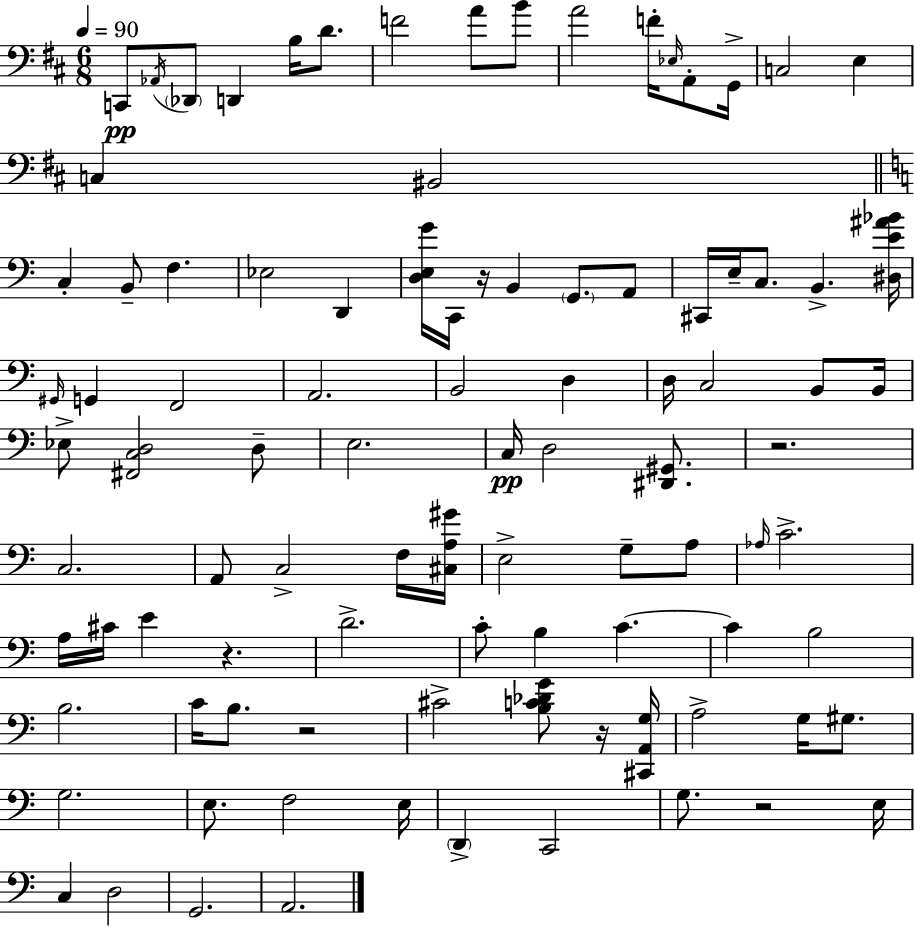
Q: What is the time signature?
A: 6/8